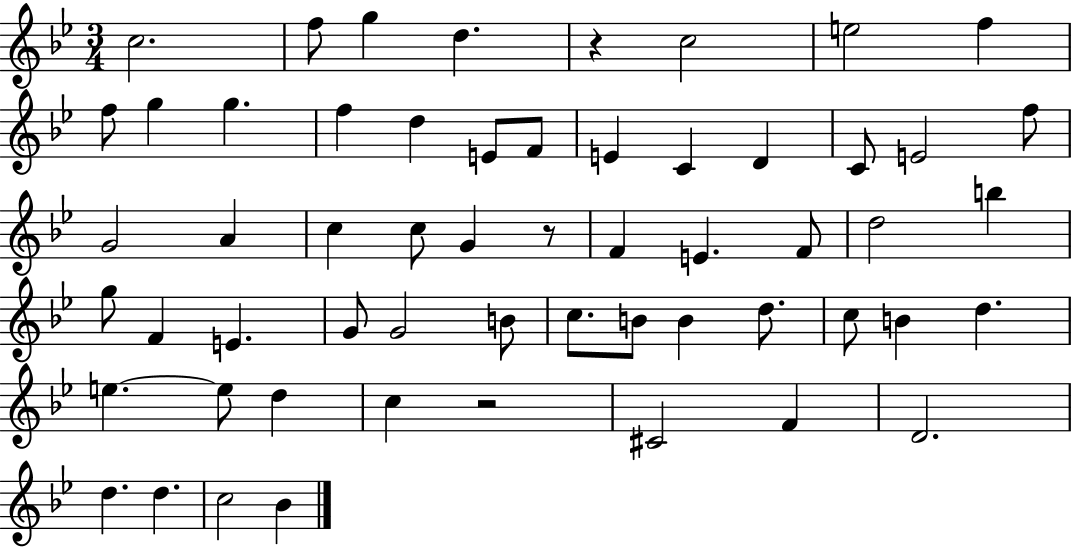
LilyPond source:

{
  \clef treble
  \numericTimeSignature
  \time 3/4
  \key bes \major
  c''2. | f''8 g''4 d''4. | r4 c''2 | e''2 f''4 | \break f''8 g''4 g''4. | f''4 d''4 e'8 f'8 | e'4 c'4 d'4 | c'8 e'2 f''8 | \break g'2 a'4 | c''4 c''8 g'4 r8 | f'4 e'4. f'8 | d''2 b''4 | \break g''8 f'4 e'4. | g'8 g'2 b'8 | c''8. b'8 b'4 d''8. | c''8 b'4 d''4. | \break e''4.~ e''8 d''4 | c''4 r2 | cis'2 f'4 | d'2. | \break d''4. d''4. | c''2 bes'4 | \bar "|."
}